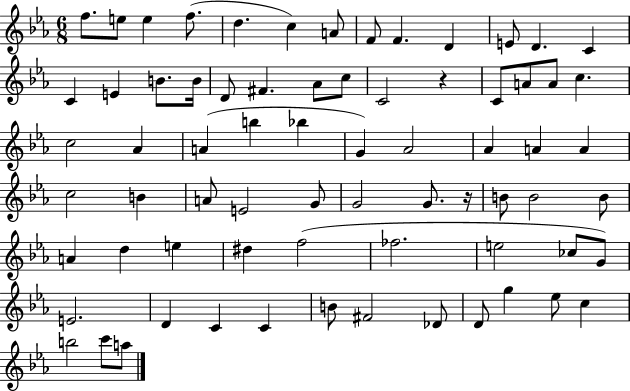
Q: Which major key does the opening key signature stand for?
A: Eb major